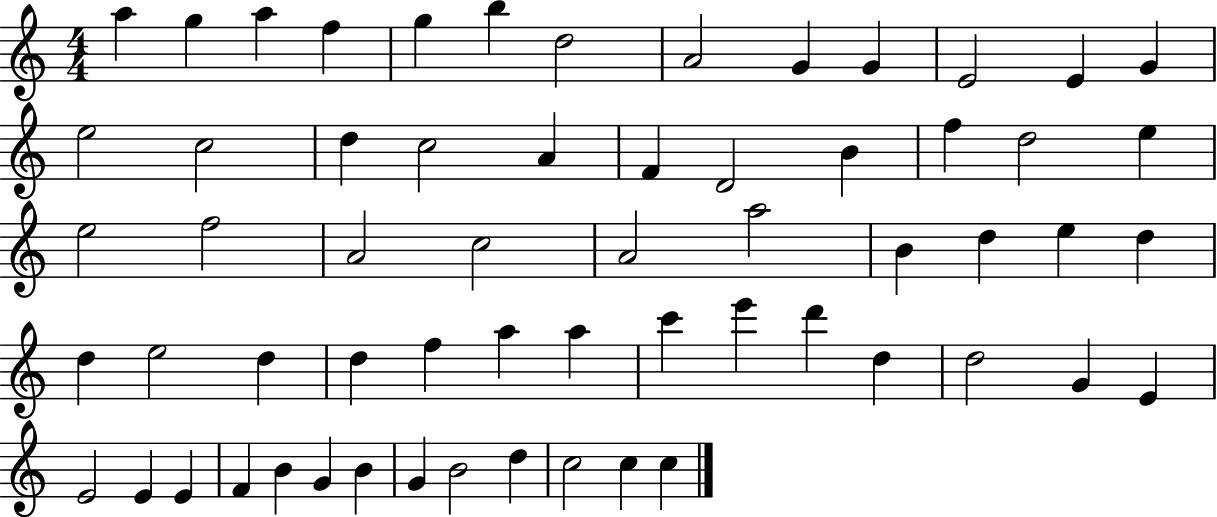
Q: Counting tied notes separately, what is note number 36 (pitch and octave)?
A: E5